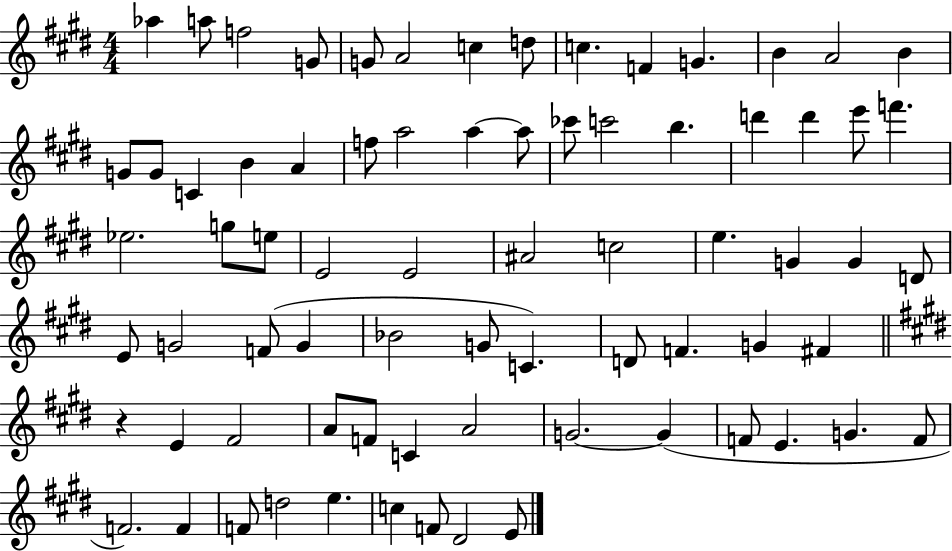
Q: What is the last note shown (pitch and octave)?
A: E4